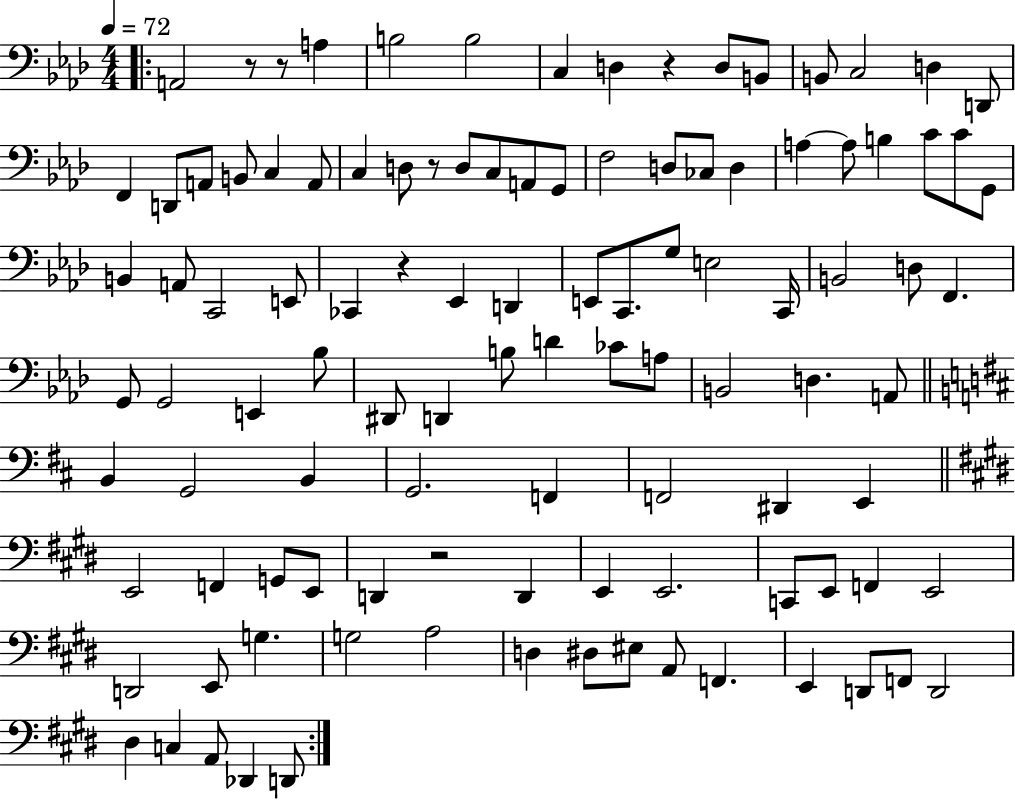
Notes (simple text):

A2/h R/e R/e A3/q B3/h B3/h C3/q D3/q R/q D3/e B2/e B2/e C3/h D3/q D2/e F2/q D2/e A2/e B2/e C3/q A2/e C3/q D3/e R/e D3/e C3/e A2/e G2/e F3/h D3/e Cb3/e D3/q A3/q A3/e B3/q C4/e C4/e G2/e B2/q A2/e C2/h E2/e Cb2/q R/q Eb2/q D2/q E2/e C2/e. G3/e E3/h C2/s B2/h D3/e F2/q. G2/e G2/h E2/q Bb3/e D#2/e D2/q B3/e D4/q Cb4/e A3/e B2/h D3/q. A2/e B2/q G2/h B2/q G2/h. F2/q F2/h D#2/q E2/q E2/h F2/q G2/e E2/e D2/q R/h D2/q E2/q E2/h. C2/e E2/e F2/q E2/h D2/h E2/e G3/q. G3/h A3/h D3/q D#3/e E#3/e A2/e F2/q. E2/q D2/e F2/e D2/h D#3/q C3/q A2/e Db2/q D2/e